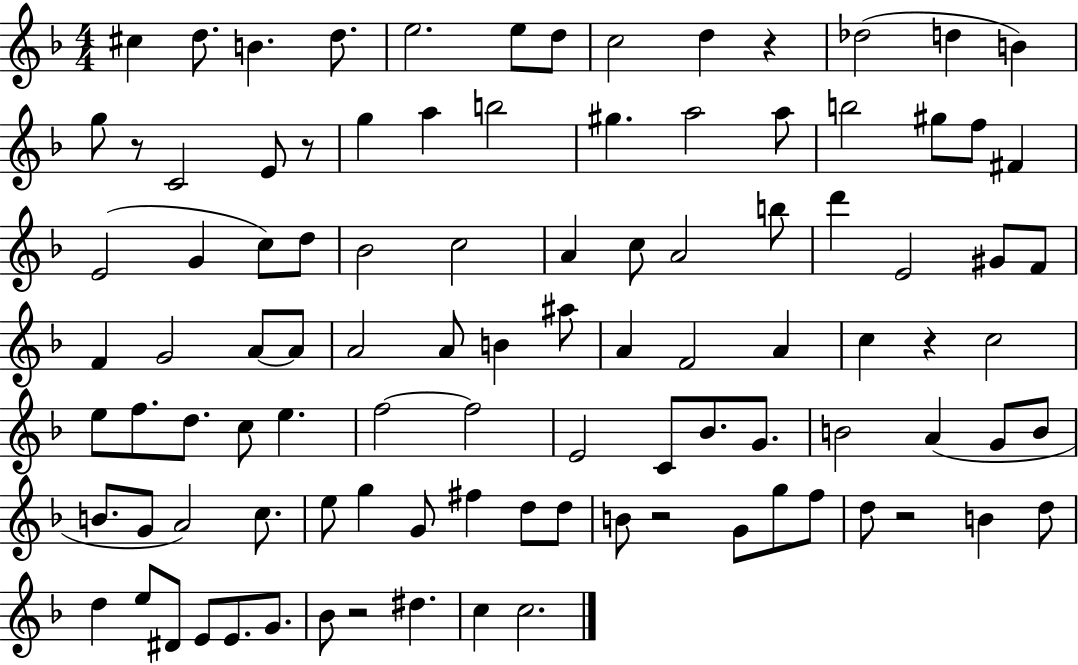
C#5/q D5/e. B4/q. D5/e. E5/h. E5/e D5/e C5/h D5/q R/q Db5/h D5/q B4/q G5/e R/e C4/h E4/e R/e G5/q A5/q B5/h G#5/q. A5/h A5/e B5/h G#5/e F5/e F#4/q E4/h G4/q C5/e D5/e Bb4/h C5/h A4/q C5/e A4/h B5/e D6/q E4/h G#4/e F4/e F4/q G4/h A4/e A4/e A4/h A4/e B4/q A#5/e A4/q F4/h A4/q C5/q R/q C5/h E5/e F5/e. D5/e. C5/e E5/q. F5/h F5/h E4/h C4/e Bb4/e. G4/e. B4/h A4/q G4/e B4/e B4/e. G4/e A4/h C5/e. E5/e G5/q G4/e F#5/q D5/e D5/e B4/e R/h G4/e G5/e F5/e D5/e R/h B4/q D5/e D5/q E5/e D#4/e E4/e E4/e. G4/e. Bb4/e R/h D#5/q. C5/q C5/h.